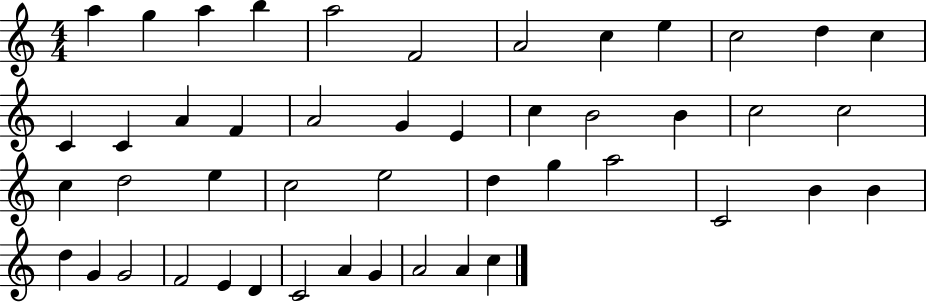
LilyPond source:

{
  \clef treble
  \numericTimeSignature
  \time 4/4
  \key c \major
  a''4 g''4 a''4 b''4 | a''2 f'2 | a'2 c''4 e''4 | c''2 d''4 c''4 | \break c'4 c'4 a'4 f'4 | a'2 g'4 e'4 | c''4 b'2 b'4 | c''2 c''2 | \break c''4 d''2 e''4 | c''2 e''2 | d''4 g''4 a''2 | c'2 b'4 b'4 | \break d''4 g'4 g'2 | f'2 e'4 d'4 | c'2 a'4 g'4 | a'2 a'4 c''4 | \break \bar "|."
}